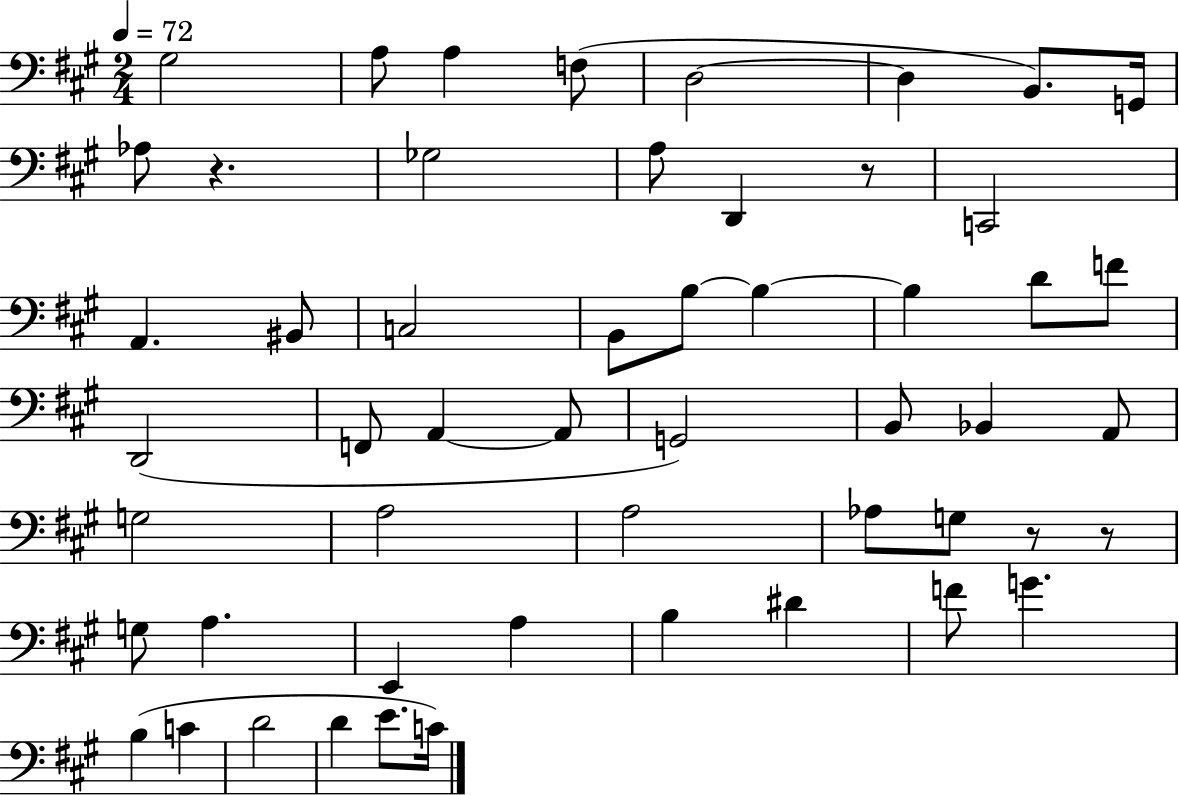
{
  \clef bass
  \numericTimeSignature
  \time 2/4
  \key a \major
  \tempo 4 = 72
  gis2 | a8 a4 f8( | d2~ | d4 b,8.) g,16 | \break aes8 r4. | ges2 | a8 d,4 r8 | c,2 | \break a,4. bis,8 | c2 | b,8 b8~ b4~ | b4 d'8 f'8 | \break d,2( | f,8 a,4~ a,8 | g,2) | b,8 bes,4 a,8 | \break g2 | a2 | a2 | aes8 g8 r8 r8 | \break g8 a4. | e,4 a4 | b4 dis'4 | f'8 g'4. | \break b4( c'4 | d'2 | d'4 e'8. c'16) | \bar "|."
}